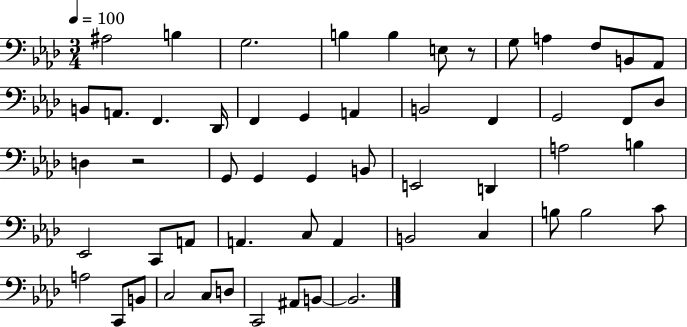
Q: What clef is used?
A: bass